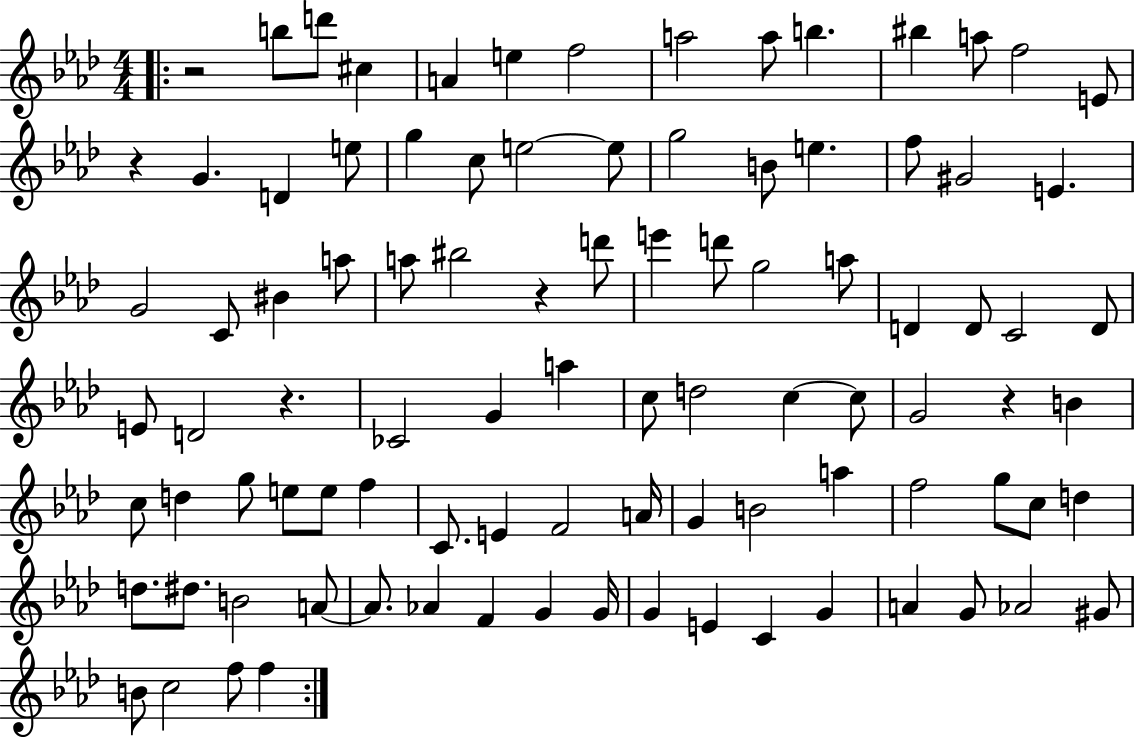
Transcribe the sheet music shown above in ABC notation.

X:1
T:
M:4/4
L:1/8
K:Ab
|: z4 =b =d' ^c2 | =A2 =e2 f4 | =a4 =a =b3 | ^b2 =a f4 =E |
z2 G3 =D2 =e | g2 c =e4- =e | g4 =B =e3 | f ^G4 =E3 |
G4 C ^B2 =a | =a ^b4 z2 =d' | =e'2 =d' g4 =a | =D2 =D C4 =D |
=E =D4 z3 | _C4 G2 =a2 | c =d4 c2- c | G4 z2 =B2 |
c =d2 g =e =e f2 | C3/2 =E2 F4 =A/2 | G2 =B4 =a2 | f4 g c =d2 |
=d3/2 ^d3/2 =B4 =A- | =A3/2 _A2 F2 G2 G/2 | G2 =E2 C2 G2 | =A2 G _A4 ^G |
=B c4 f f2 :|